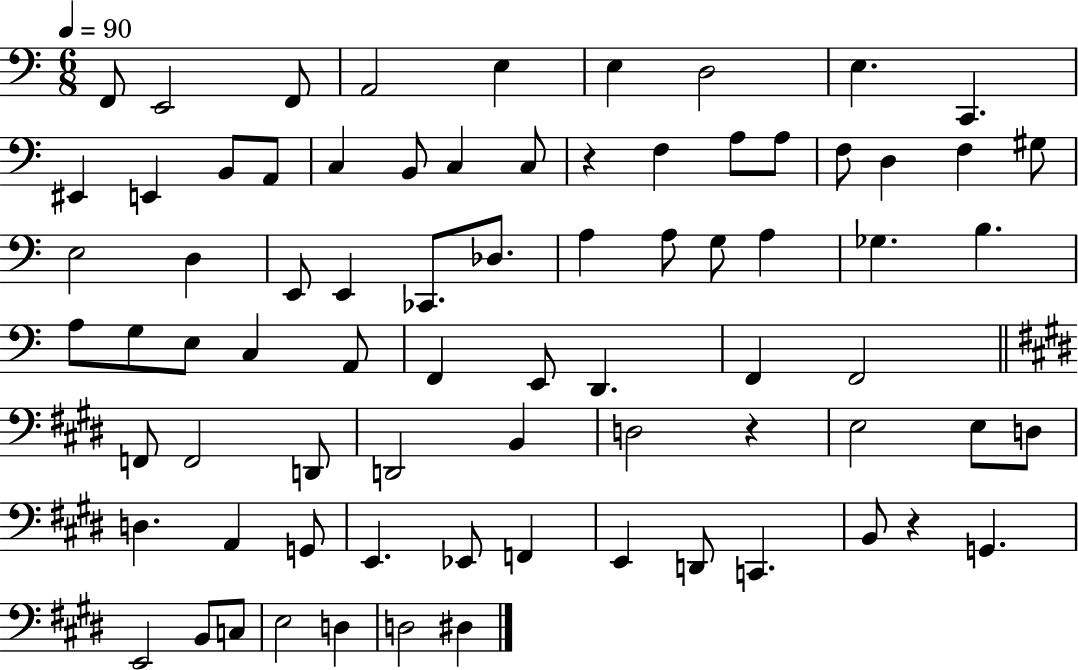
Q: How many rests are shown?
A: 3